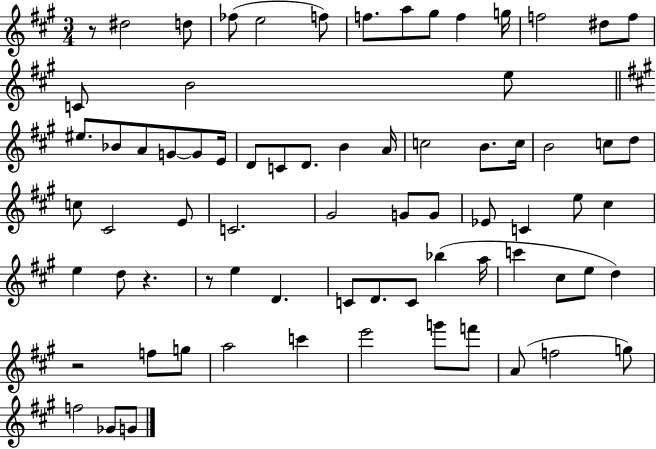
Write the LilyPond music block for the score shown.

{
  \clef treble
  \numericTimeSignature
  \time 3/4
  \key a \major
  r8 dis''2 d''8 | fes''8( e''2 f''8) | f''8. a''8 gis''8 f''4 g''16 | f''2 dis''8 f''8 | \break c'8 b'2 e''8 | \bar "||" \break \key a \major eis''8. bes'8 a'8 g'8~ g'8 e'16 | d'8 c'8 d'8. b'4 a'16 | c''2 b'8. c''16 | b'2 c''8 d''8 | \break c''8 cis'2 e'8 | c'2. | gis'2 g'8 g'8 | ees'8 c'4 e''8 cis''4 | \break e''4 d''8 r4. | r8 e''4 d'4. | c'8 d'8. c'8 bes''4( a''16 | c'''4 cis''8 e''8 d''4) | \break r2 f''8 g''8 | a''2 c'''4 | e'''2 g'''8 f'''8 | a'8( f''2 g''8) | \break f''2 ges'8 g'8 | \bar "|."
}